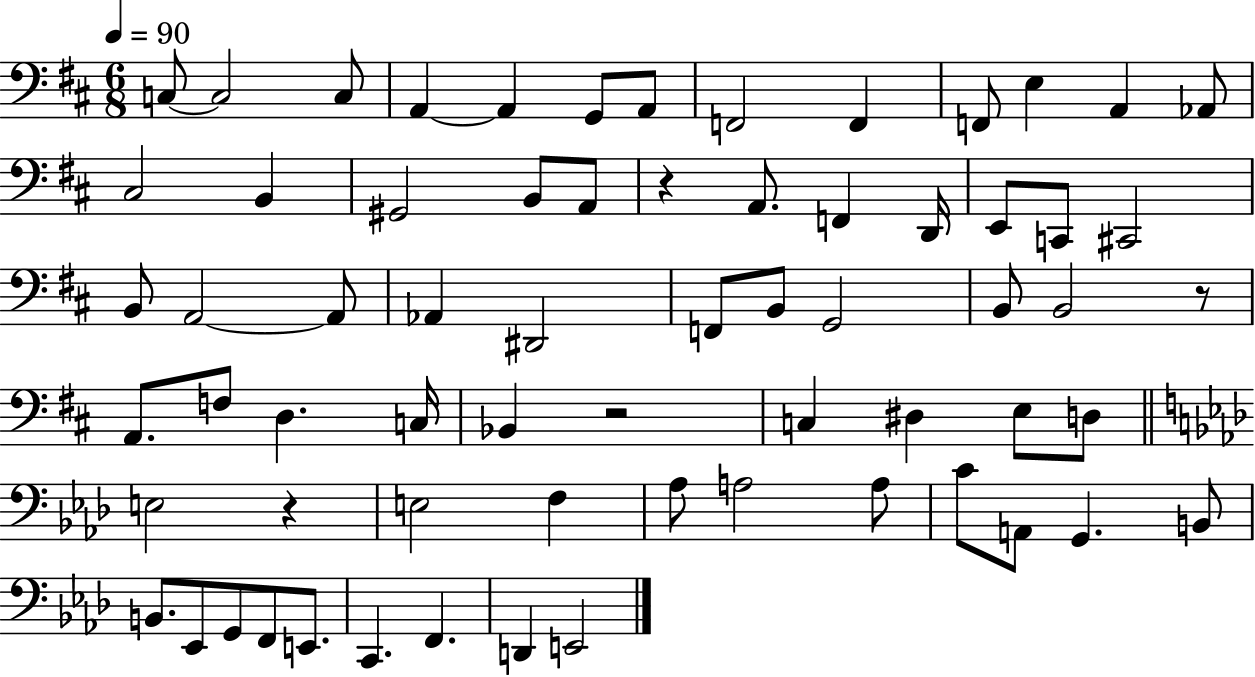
C3/e C3/h C3/e A2/q A2/q G2/e A2/e F2/h F2/q F2/e E3/q A2/q Ab2/e C#3/h B2/q G#2/h B2/e A2/e R/q A2/e. F2/q D2/s E2/e C2/e C#2/h B2/e A2/h A2/e Ab2/q D#2/h F2/e B2/e G2/h B2/e B2/h R/e A2/e. F3/e D3/q. C3/s Bb2/q R/h C3/q D#3/q E3/e D3/e E3/h R/q E3/h F3/q Ab3/e A3/h A3/e C4/e A2/e G2/q. B2/e B2/e. Eb2/e G2/e F2/e E2/e. C2/q. F2/q. D2/q E2/h